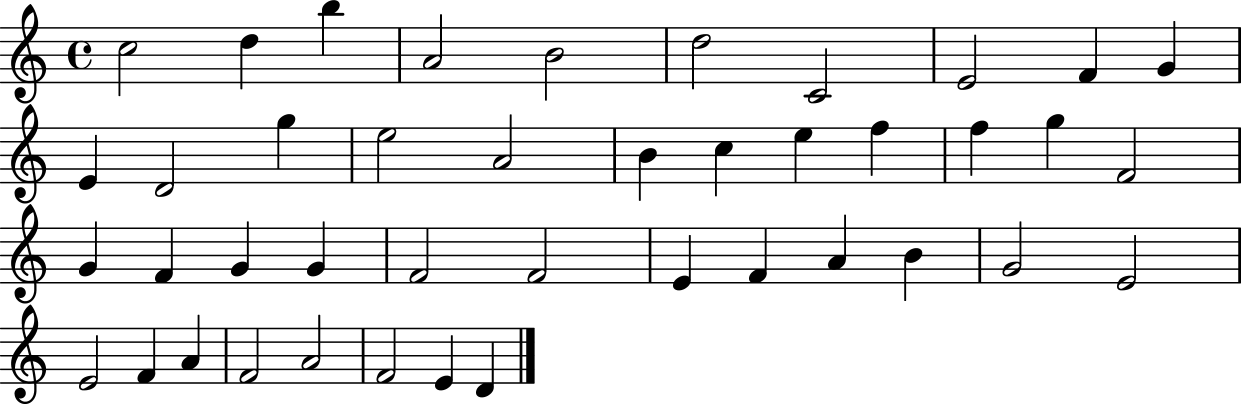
C5/h D5/q B5/q A4/h B4/h D5/h C4/h E4/h F4/q G4/q E4/q D4/h G5/q E5/h A4/h B4/q C5/q E5/q F5/q F5/q G5/q F4/h G4/q F4/q G4/q G4/q F4/h F4/h E4/q F4/q A4/q B4/q G4/h E4/h E4/h F4/q A4/q F4/h A4/h F4/h E4/q D4/q